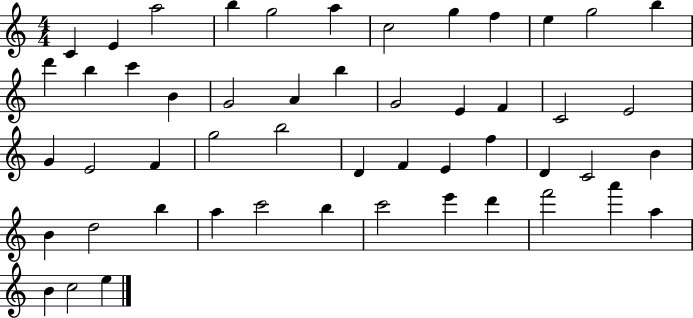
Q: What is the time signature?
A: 4/4